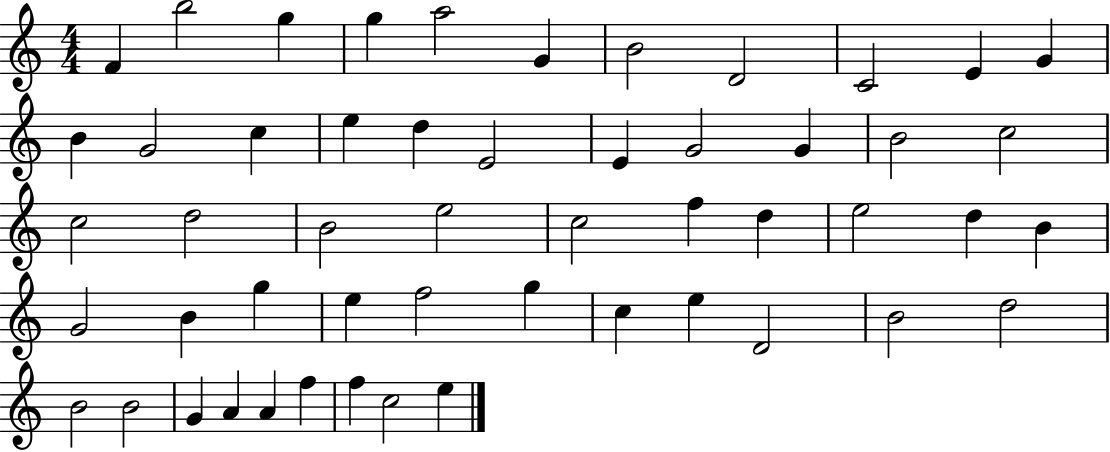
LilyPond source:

{
  \clef treble
  \numericTimeSignature
  \time 4/4
  \key c \major
  f'4 b''2 g''4 | g''4 a''2 g'4 | b'2 d'2 | c'2 e'4 g'4 | \break b'4 g'2 c''4 | e''4 d''4 e'2 | e'4 g'2 g'4 | b'2 c''2 | \break c''2 d''2 | b'2 e''2 | c''2 f''4 d''4 | e''2 d''4 b'4 | \break g'2 b'4 g''4 | e''4 f''2 g''4 | c''4 e''4 d'2 | b'2 d''2 | \break b'2 b'2 | g'4 a'4 a'4 f''4 | f''4 c''2 e''4 | \bar "|."
}